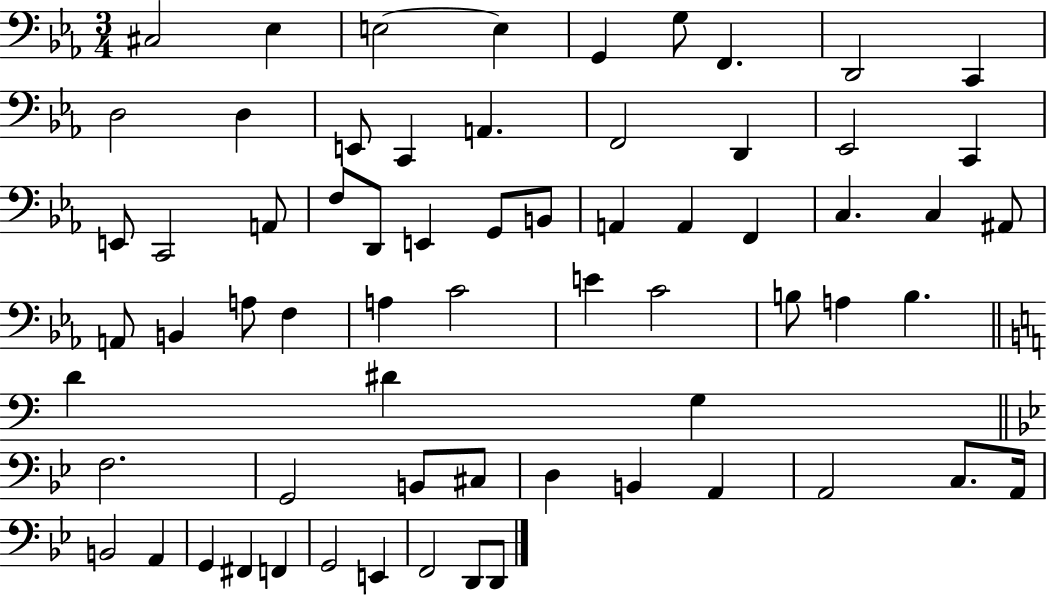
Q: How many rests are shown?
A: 0